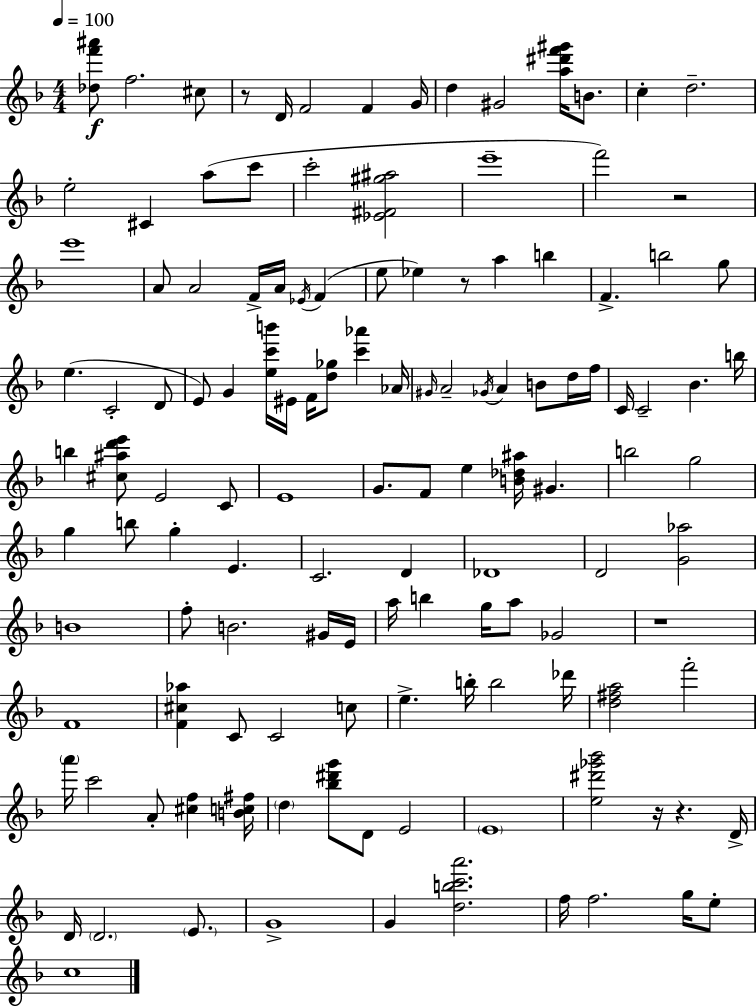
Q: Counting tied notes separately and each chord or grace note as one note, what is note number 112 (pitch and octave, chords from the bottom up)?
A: D4